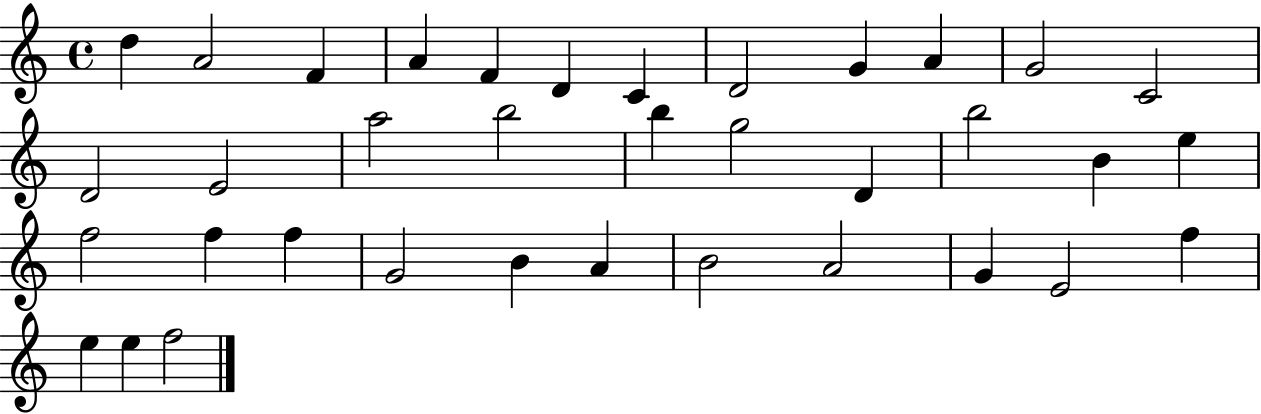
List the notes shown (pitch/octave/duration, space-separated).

D5/q A4/h F4/q A4/q F4/q D4/q C4/q D4/h G4/q A4/q G4/h C4/h D4/h E4/h A5/h B5/h B5/q G5/h D4/q B5/h B4/q E5/q F5/h F5/q F5/q G4/h B4/q A4/q B4/h A4/h G4/q E4/h F5/q E5/q E5/q F5/h